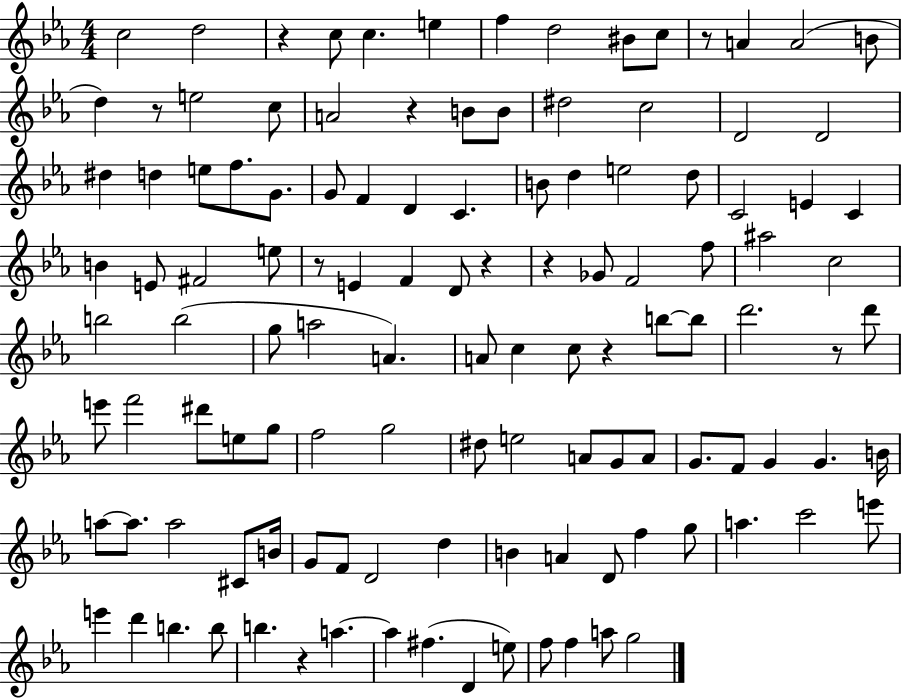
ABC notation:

X:1
T:
M:4/4
L:1/8
K:Eb
c4 d4 | z2 c c3 =e2 | f2 d4 ^B c | z =A2 (=A4 =B |
d2) z =e4 c | =A4 z2 =B =B | ^d4 c4 | D4 D4 |
^d2 =d2 =e f3/2 G3/2 | G F2 D2 C3 | =B d2 =e4 d | C4 =E2 C2 |
=B2 =E ^F4 =e | z =E2 F2 D z2 | z2 _G F4 f | ^a4 c4 |
=b4 (=b4 | g =a4 =A3) | =A c2 c z2 =b- =b | d'6 z d' |
=e' f'4 ^d' =e g | f4 g4 | ^d =e4 =A G =A | G3/2 F G2 G3 =B/2 |
=a- =a3/2 =a4 ^C =B/2 | G F D4 d2 | =B2 =A2 D f2 g | =a3 c'4 =e' |
=e'2 d'2 =b3 =b | =b3 z2 =a3- | =a2 (^f3 D2 =e) | f f2 =a g4 |]